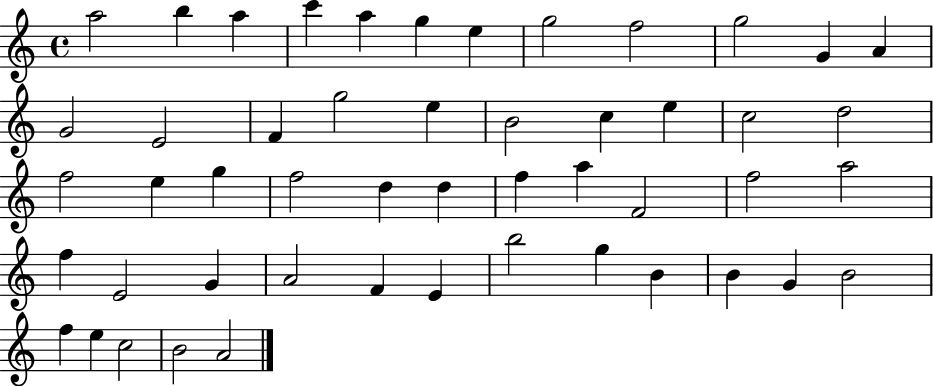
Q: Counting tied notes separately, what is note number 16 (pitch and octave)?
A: G5